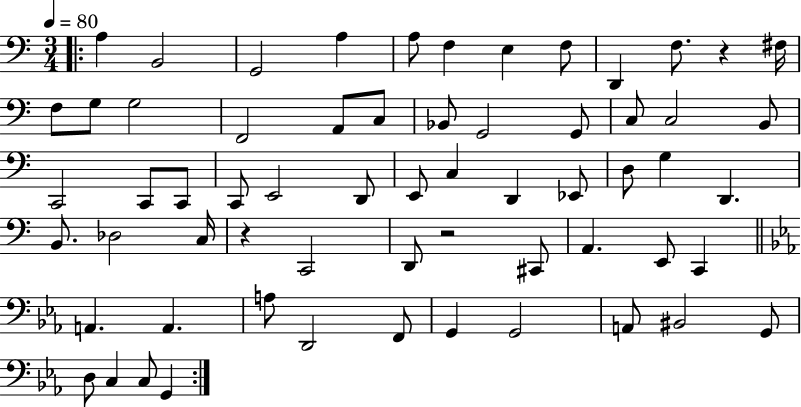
{
  \clef bass
  \numericTimeSignature
  \time 3/4
  \key c \major
  \tempo 4 = 80
  \repeat volta 2 { \bar ".|:" a4 b,2 | g,2 a4 | a8 f4 e4 f8 | d,4 f8. r4 fis16 | \break f8 g8 g2 | f,2 a,8 c8 | bes,8 g,2 g,8 | c8 c2 b,8 | \break c,2 c,8 c,8 | c,8 e,2 d,8 | e,8 c4 d,4 ees,8 | d8 g4 d,4. | \break b,8. des2 c16 | r4 c,2 | d,8 r2 cis,8 | a,4. e,8 c,4 | \break \bar "||" \break \key ees \major a,4. a,4. | a8 d,2 f,8 | g,4 g,2 | a,8 bis,2 g,8 | \break d8 c4 c8 g,4 | }
}